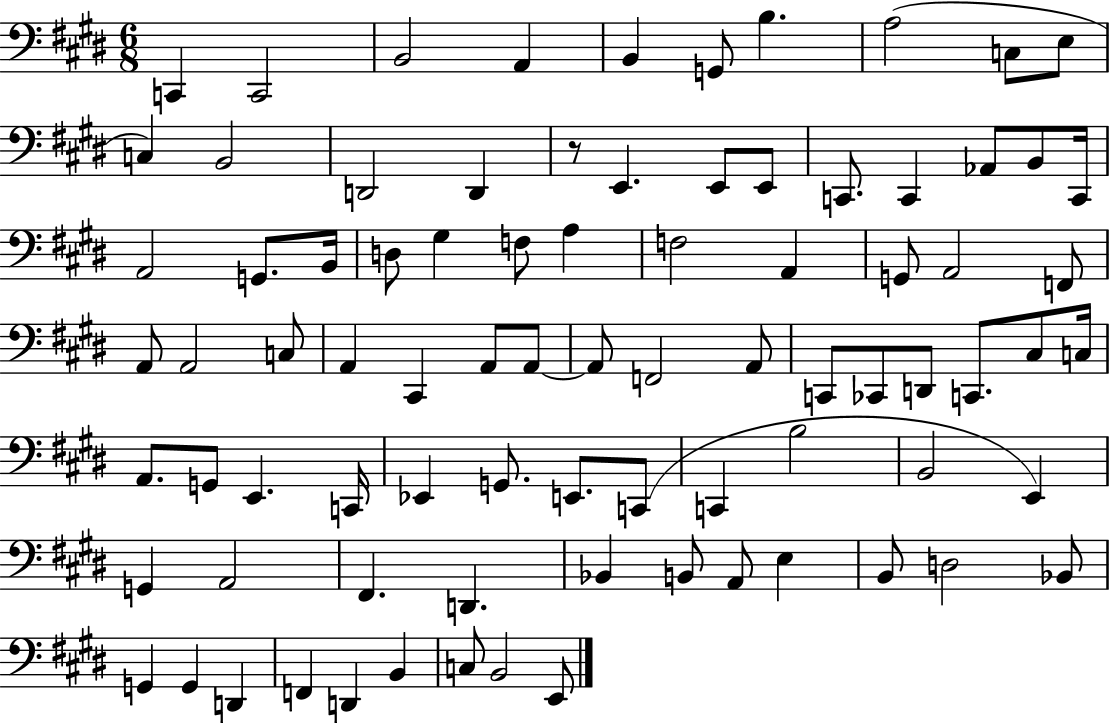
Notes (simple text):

C2/q C2/h B2/h A2/q B2/q G2/e B3/q. A3/h C3/e E3/e C3/q B2/h D2/h D2/q R/e E2/q. E2/e E2/e C2/e. C2/q Ab2/e B2/e C2/s A2/h G2/e. B2/s D3/e G#3/q F3/e A3/q F3/h A2/q G2/e A2/h F2/e A2/e A2/h C3/e A2/q C#2/q A2/e A2/e A2/e F2/h A2/e C2/e Cb2/e D2/e C2/e. C#3/e C3/s A2/e. G2/e E2/q. C2/s Eb2/q G2/e. E2/e. C2/e C2/q B3/h B2/h E2/q G2/q A2/h F#2/q. D2/q. Bb2/q B2/e A2/e E3/q B2/e D3/h Bb2/e G2/q G2/q D2/q F2/q D2/q B2/q C3/e B2/h E2/e